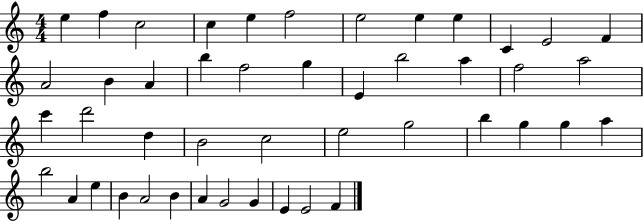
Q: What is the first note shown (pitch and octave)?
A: E5